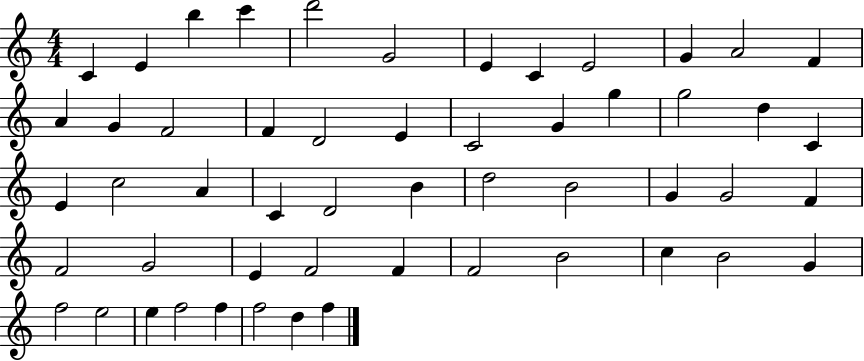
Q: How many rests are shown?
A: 0